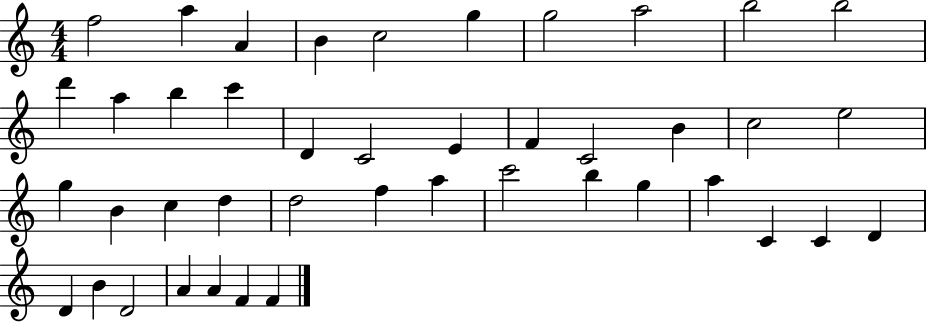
F5/h A5/q A4/q B4/q C5/h G5/q G5/h A5/h B5/h B5/h D6/q A5/q B5/q C6/q D4/q C4/h E4/q F4/q C4/h B4/q C5/h E5/h G5/q B4/q C5/q D5/q D5/h F5/q A5/q C6/h B5/q G5/q A5/q C4/q C4/q D4/q D4/q B4/q D4/h A4/q A4/q F4/q F4/q